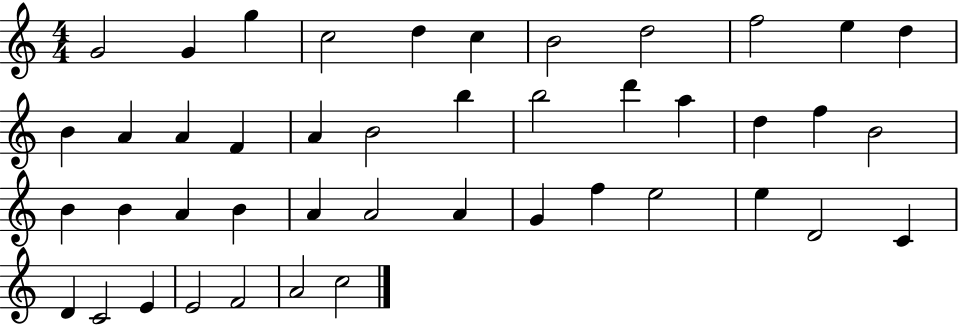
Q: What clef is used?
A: treble